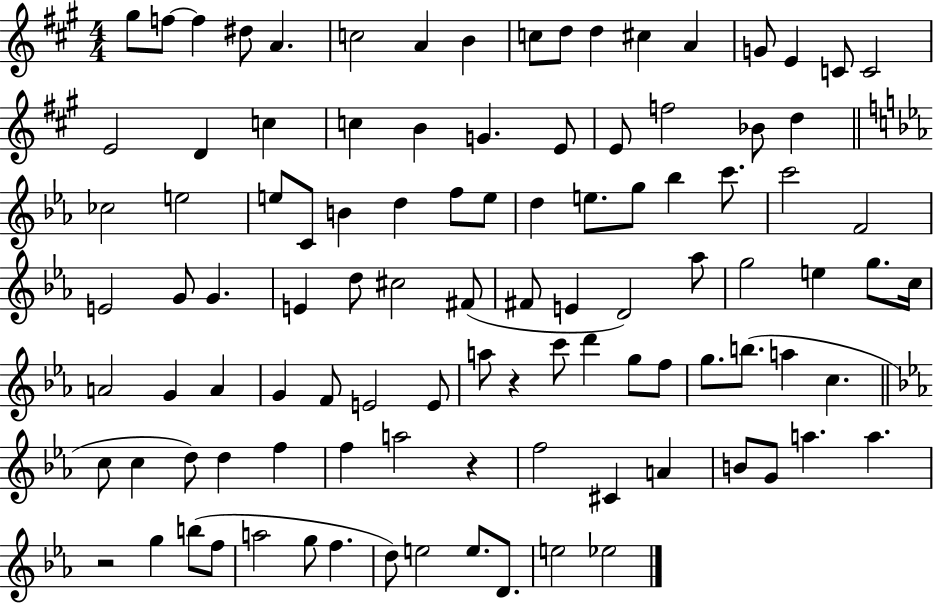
{
  \clef treble
  \numericTimeSignature
  \time 4/4
  \key a \major
  gis''8 f''8~ f''4 dis''8 a'4. | c''2 a'4 b'4 | c''8 d''8 d''4 cis''4 a'4 | g'8 e'4 c'8 c'2 | \break e'2 d'4 c''4 | c''4 b'4 g'4. e'8 | e'8 f''2 bes'8 d''4 | \bar "||" \break \key ees \major ces''2 e''2 | e''8 c'8 b'4 d''4 f''8 e''8 | d''4 e''8. g''8 bes''4 c'''8. | c'''2 f'2 | \break e'2 g'8 g'4. | e'4 d''8 cis''2 fis'8( | fis'8 e'4 d'2) aes''8 | g''2 e''4 g''8. c''16 | \break a'2 g'4 a'4 | g'4 f'8 e'2 e'8 | a''8 r4 c'''8 d'''4 g''8 f''8 | g''8. b''8.( a''4 c''4. | \break \bar "||" \break \key ees \major c''8 c''4 d''8) d''4 f''4 | f''4 a''2 r4 | f''2 cis'4 a'4 | b'8 g'8 a''4. a''4. | \break r2 g''4 b''8( f''8 | a''2 g''8 f''4. | d''8) e''2 e''8. d'8. | e''2 ees''2 | \break \bar "|."
}